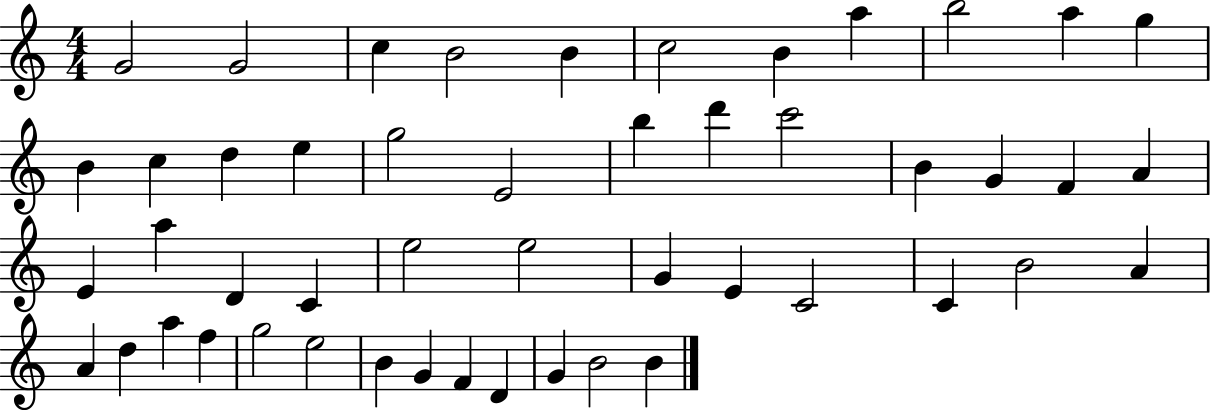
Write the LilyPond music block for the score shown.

{
  \clef treble
  \numericTimeSignature
  \time 4/4
  \key c \major
  g'2 g'2 | c''4 b'2 b'4 | c''2 b'4 a''4 | b''2 a''4 g''4 | \break b'4 c''4 d''4 e''4 | g''2 e'2 | b''4 d'''4 c'''2 | b'4 g'4 f'4 a'4 | \break e'4 a''4 d'4 c'4 | e''2 e''2 | g'4 e'4 c'2 | c'4 b'2 a'4 | \break a'4 d''4 a''4 f''4 | g''2 e''2 | b'4 g'4 f'4 d'4 | g'4 b'2 b'4 | \break \bar "|."
}